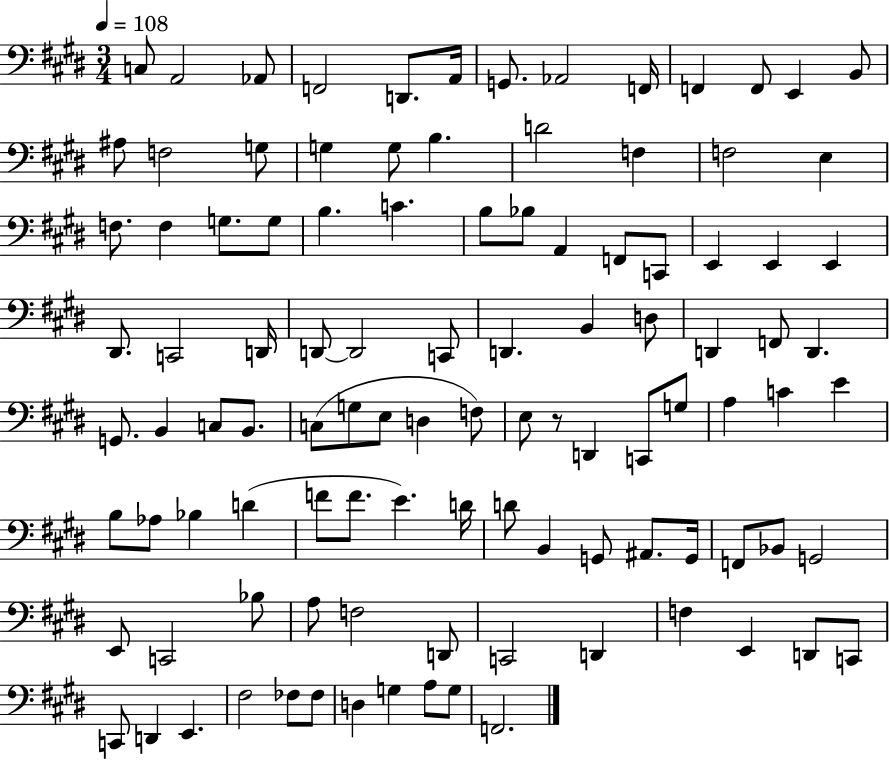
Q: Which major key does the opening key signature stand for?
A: E major